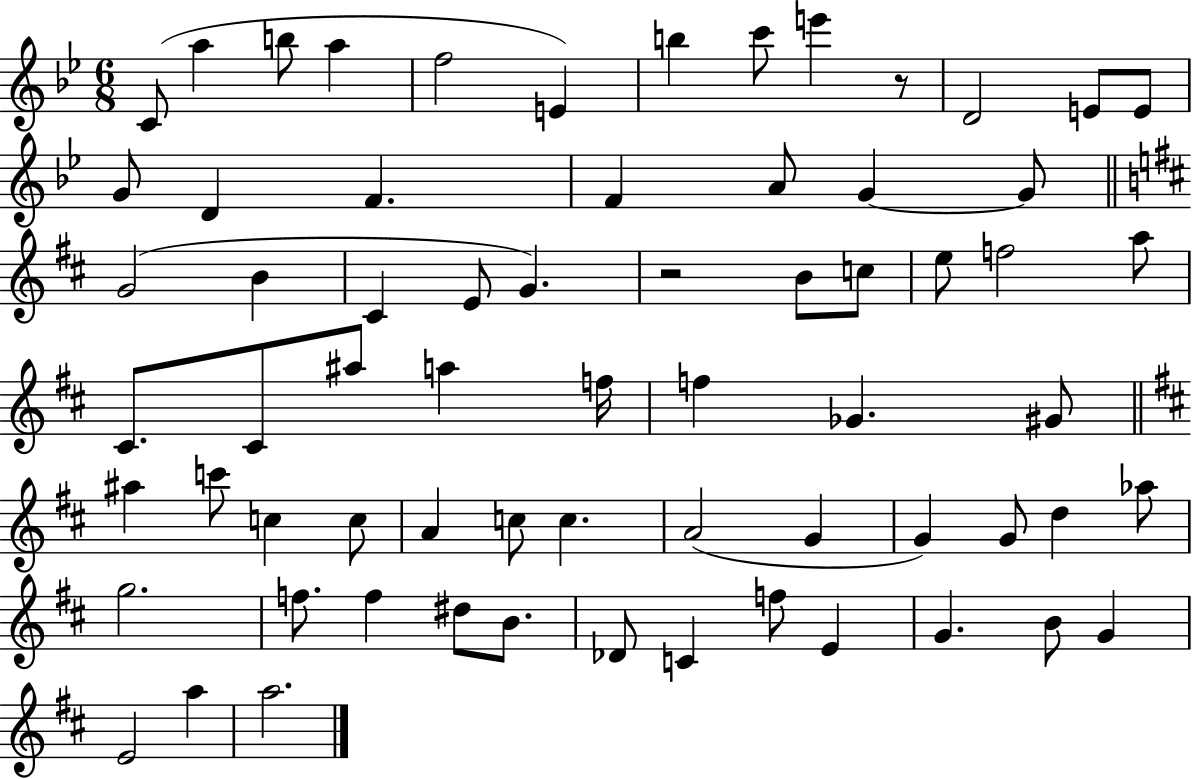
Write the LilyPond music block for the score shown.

{
  \clef treble
  \numericTimeSignature
  \time 6/8
  \key bes \major
  c'8( a''4 b''8 a''4 | f''2 e'4) | b''4 c'''8 e'''4 r8 | d'2 e'8 e'8 | \break g'8 d'4 f'4. | f'4 a'8 g'4~ g'8 | \bar "||" \break \key d \major g'2( b'4 | cis'4 e'8 g'4.) | r2 b'8 c''8 | e''8 f''2 a''8 | \break cis'8. cis'8 ais''8 a''4 f''16 | f''4 ges'4. gis'8 | \bar "||" \break \key b \minor ais''4 c'''8 c''4 c''8 | a'4 c''8 c''4. | a'2( g'4 | g'4) g'8 d''4 aes''8 | \break g''2. | f''8. f''4 dis''8 b'8. | des'8 c'4 f''8 e'4 | g'4. b'8 g'4 | \break e'2 a''4 | a''2. | \bar "|."
}